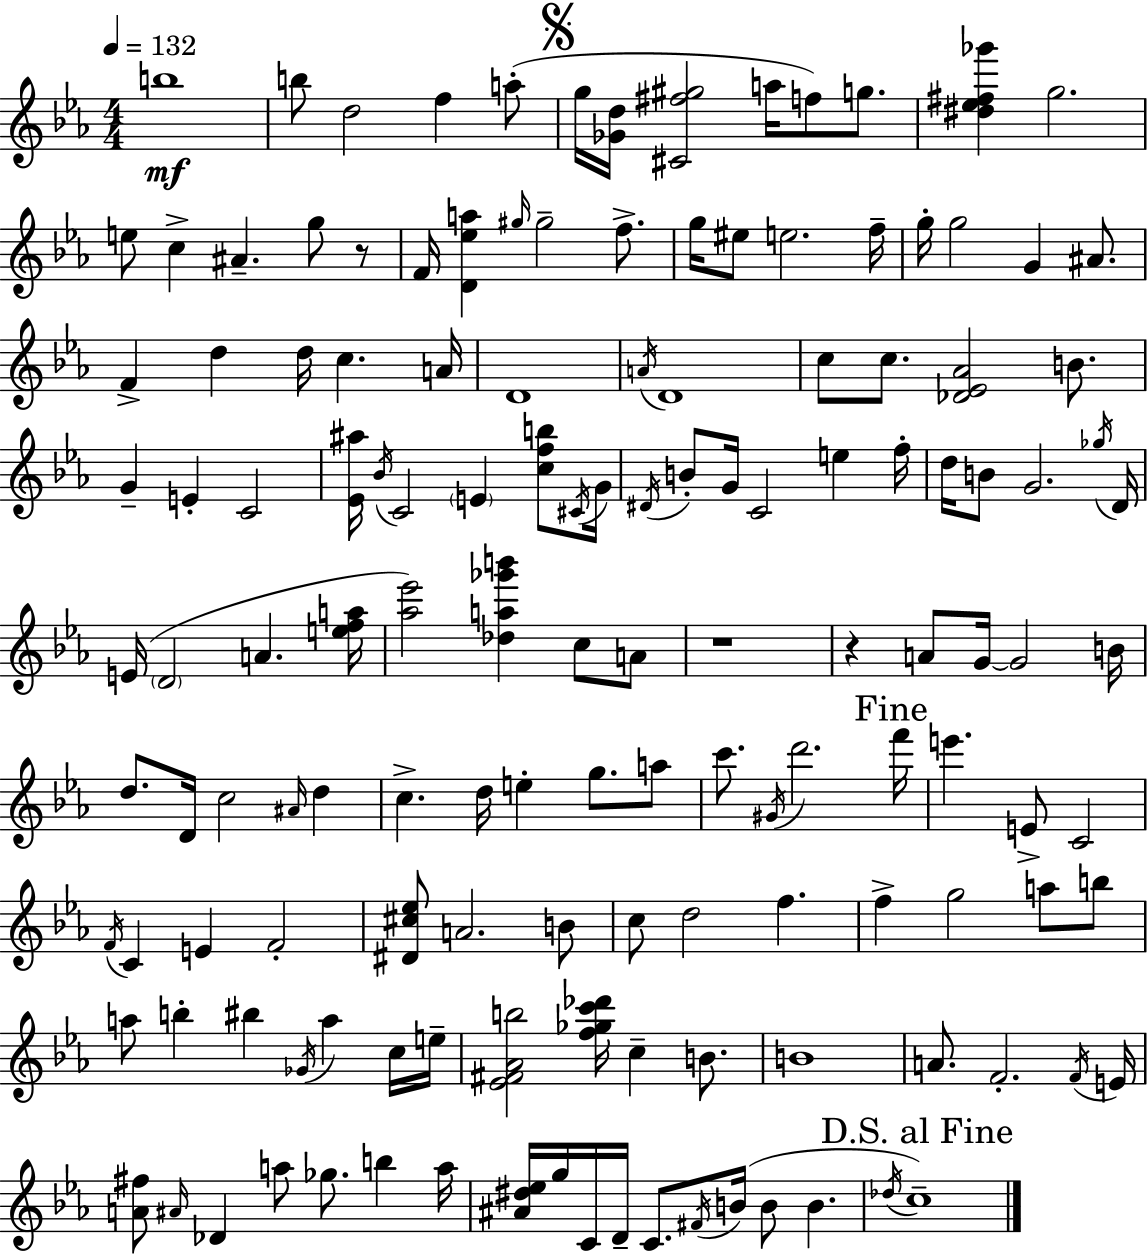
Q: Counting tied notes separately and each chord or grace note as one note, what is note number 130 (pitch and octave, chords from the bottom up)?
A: [A#4,D#5,Eb5]